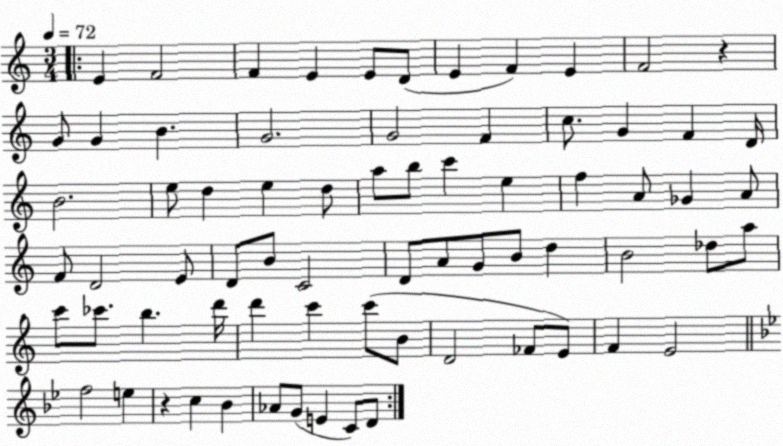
X:1
T:
M:3/4
L:1/8
Q:1/4=72
K:C
|: E2 F4 | F2 E2 E (D | E2 F2) E2 | F4 z2 |
G G2 B3 | G6 | G4 F2 | c3/2 G2 F2 D/2 |
B6 | e d2 e2 d | a b c'2 e2 | f2 A _G2 A |
F D4 E | D B C4 | D A G B d2 | B4 _d a |
c' _c'3/2 b3 d'/2 | d'2 c'2 (c' B | D4 _F E) | F2 E4 ||
K:Bb
f4 =e2 | z2 c2 B2 | _A (G =E2 C) D :|